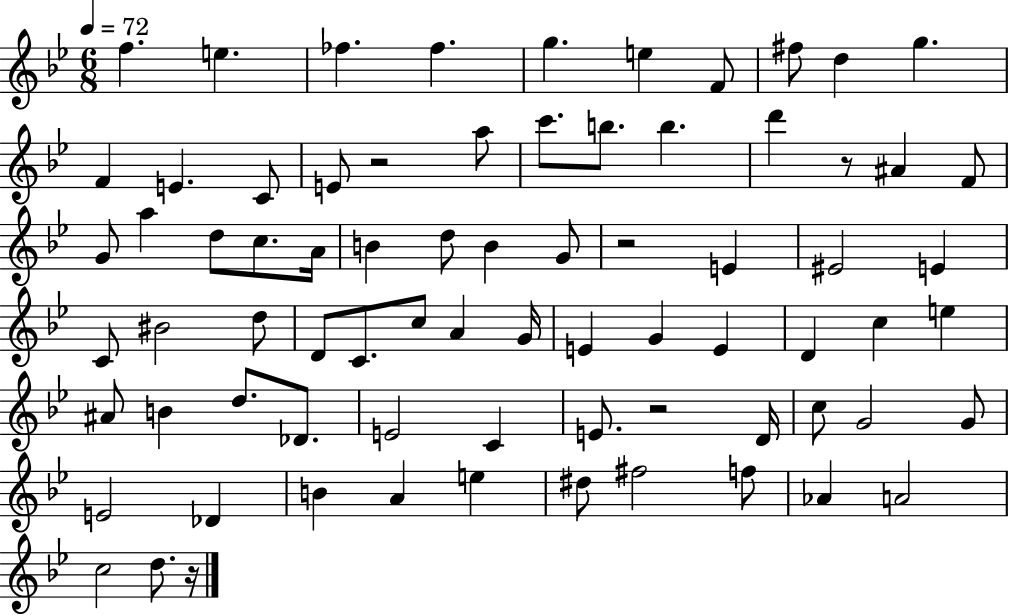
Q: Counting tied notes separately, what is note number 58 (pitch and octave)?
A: G4